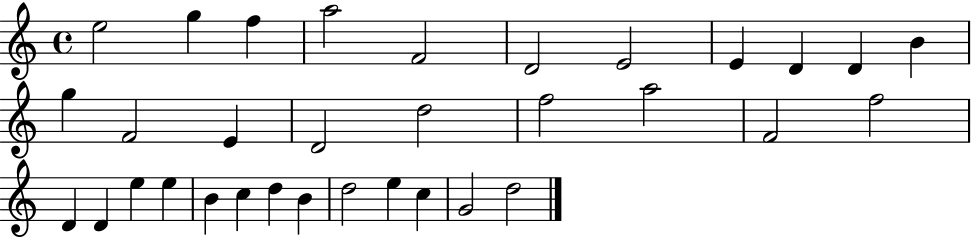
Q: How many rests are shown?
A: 0